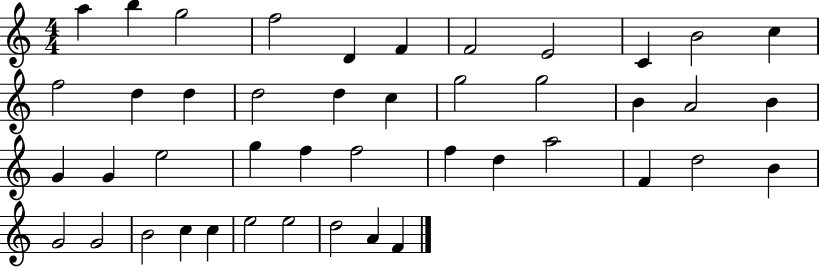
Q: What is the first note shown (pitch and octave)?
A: A5